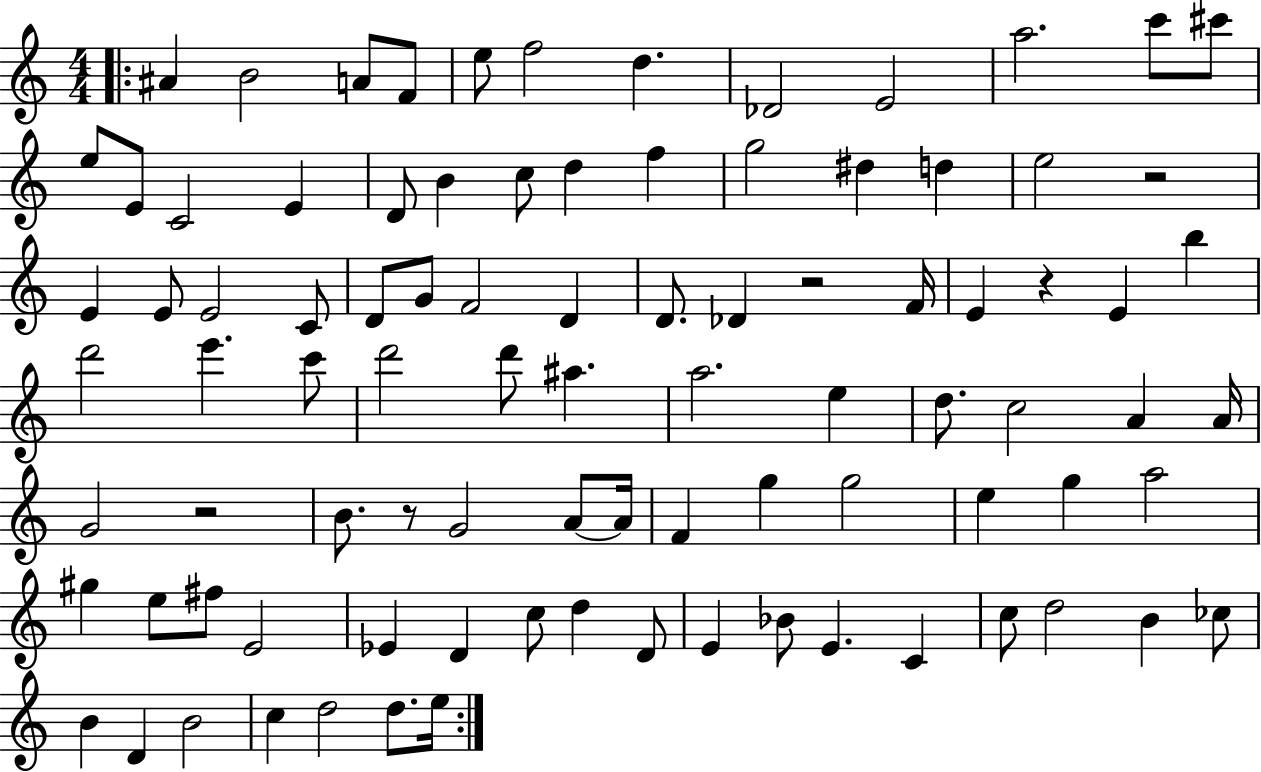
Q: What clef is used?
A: treble